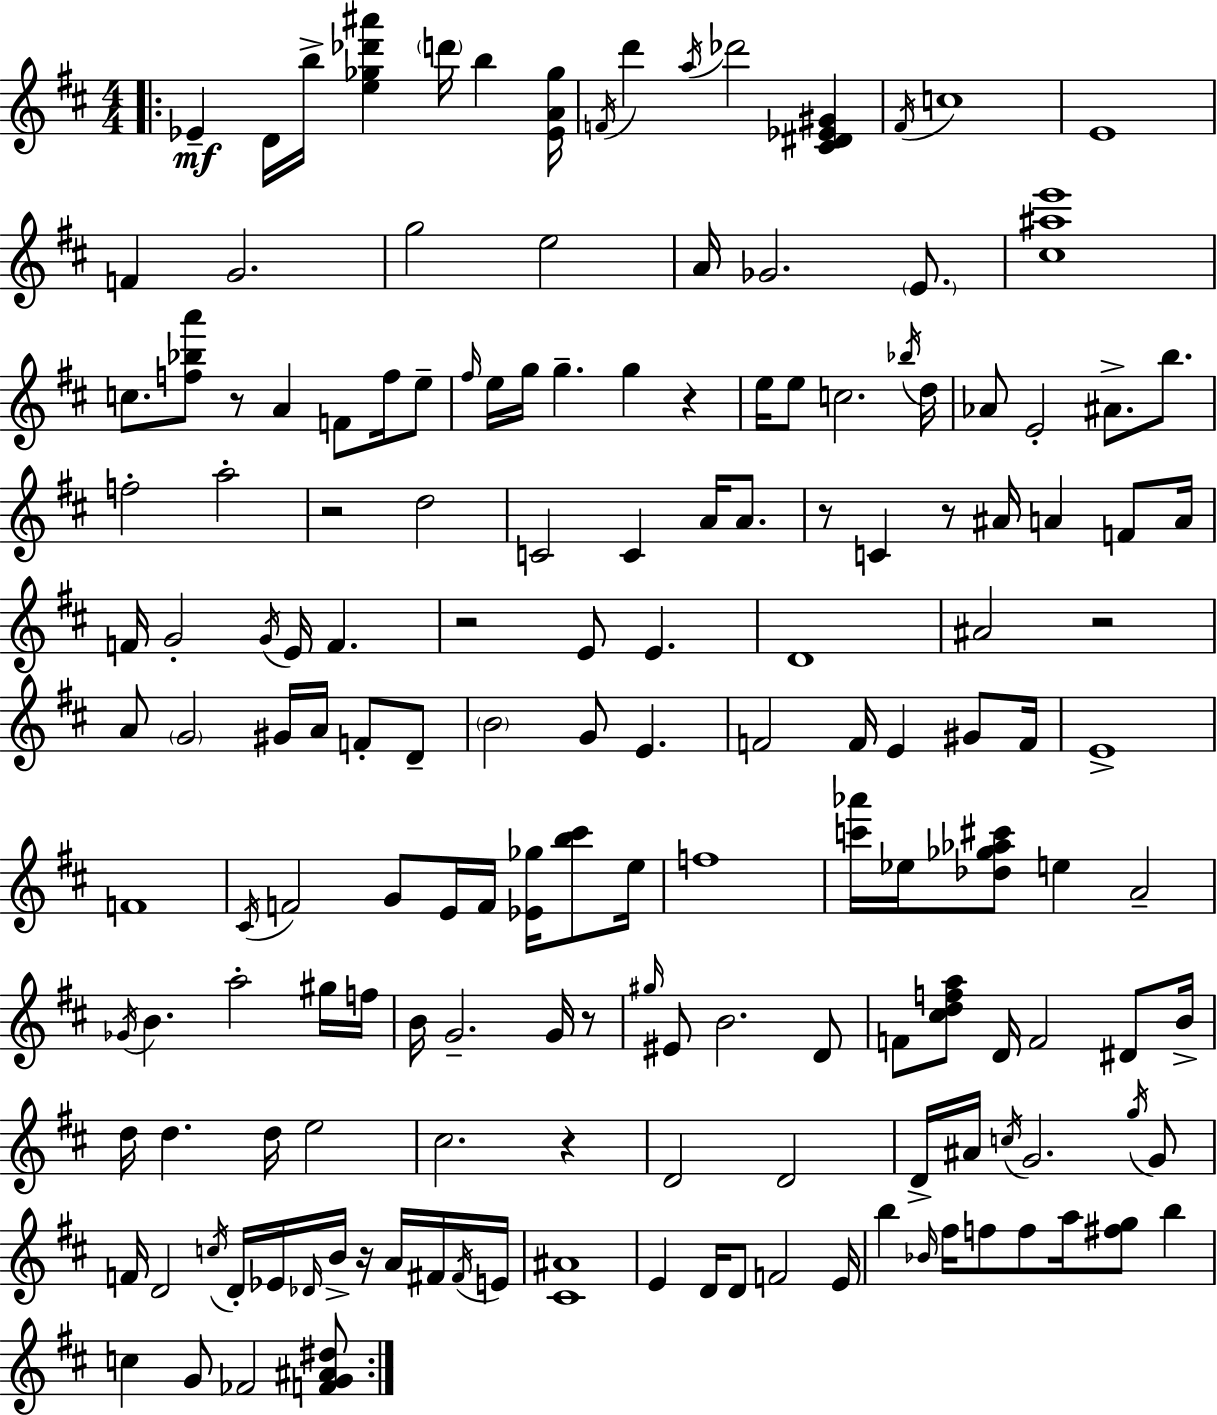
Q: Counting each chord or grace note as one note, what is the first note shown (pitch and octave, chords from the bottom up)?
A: Eb4